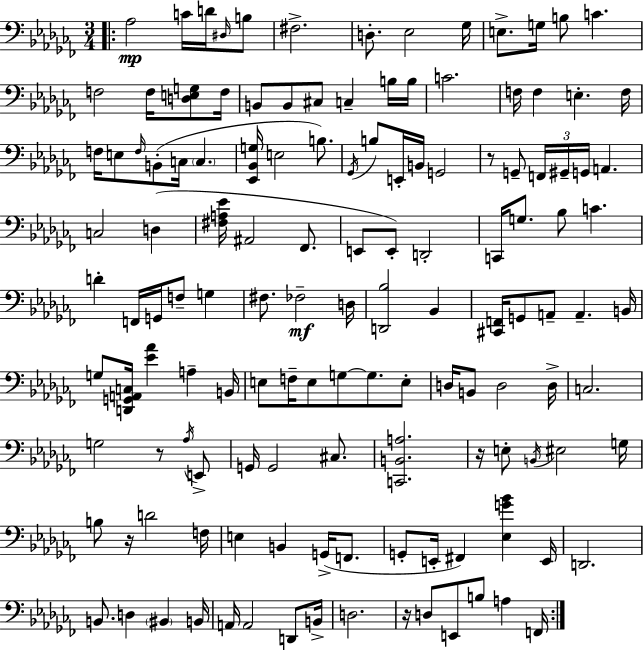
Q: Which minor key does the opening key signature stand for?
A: Ab minor